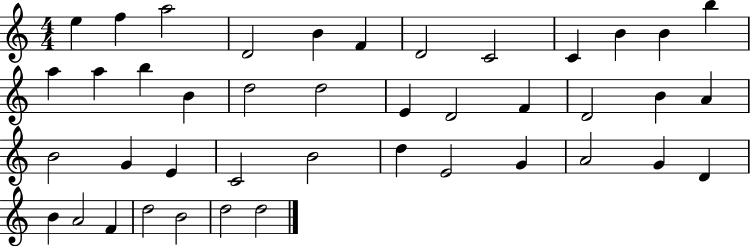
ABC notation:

X:1
T:
M:4/4
L:1/8
K:C
e2 f2 a4 | D4 B2 F2 | D4 C4 | C2 B2 B2 b2 |
a2 a2 b2 B2 | d4 d4 | E2 D4 F2 | D4 B2 A2 |
B4 G2 E2 | C4 B4 | d2 E4 G2 | A4 G2 D2 |
B2 A4 F2 | d4 B4 | d4 d4 |]